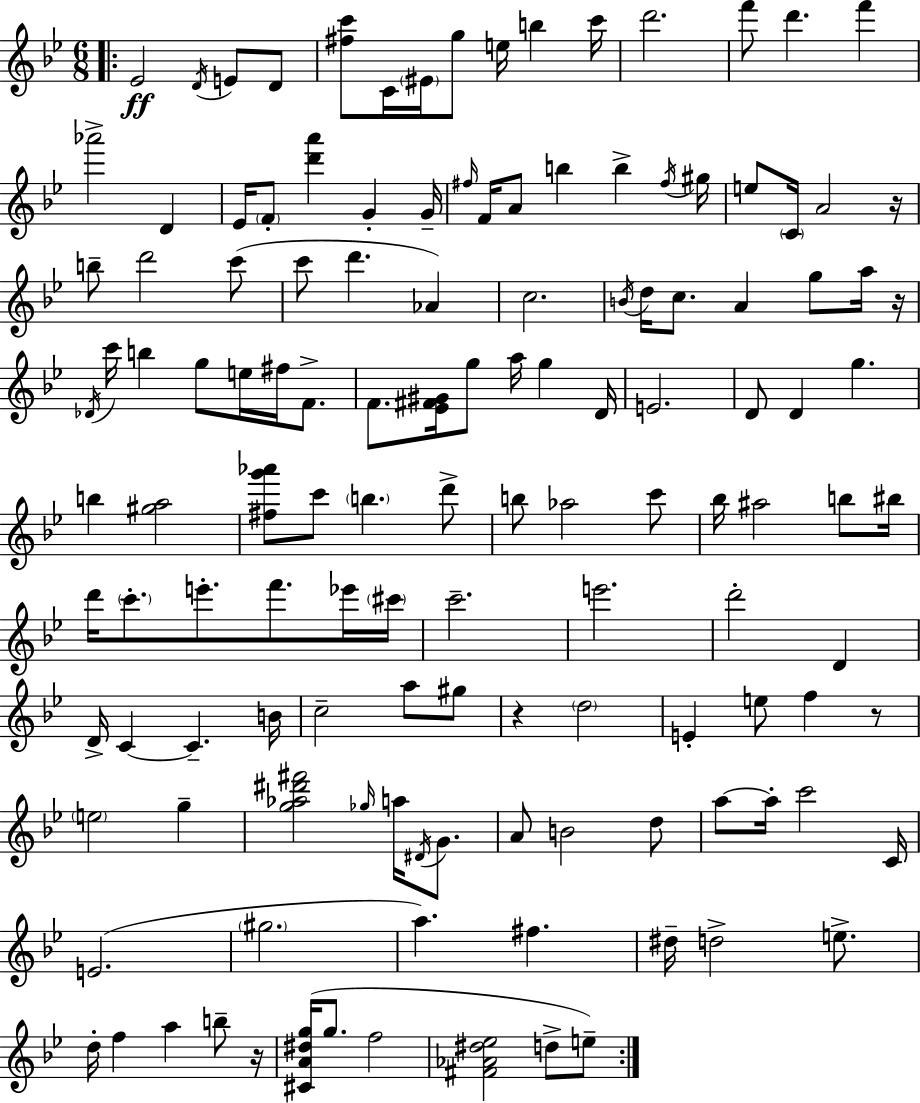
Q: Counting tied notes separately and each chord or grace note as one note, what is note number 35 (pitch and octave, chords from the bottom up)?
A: C6